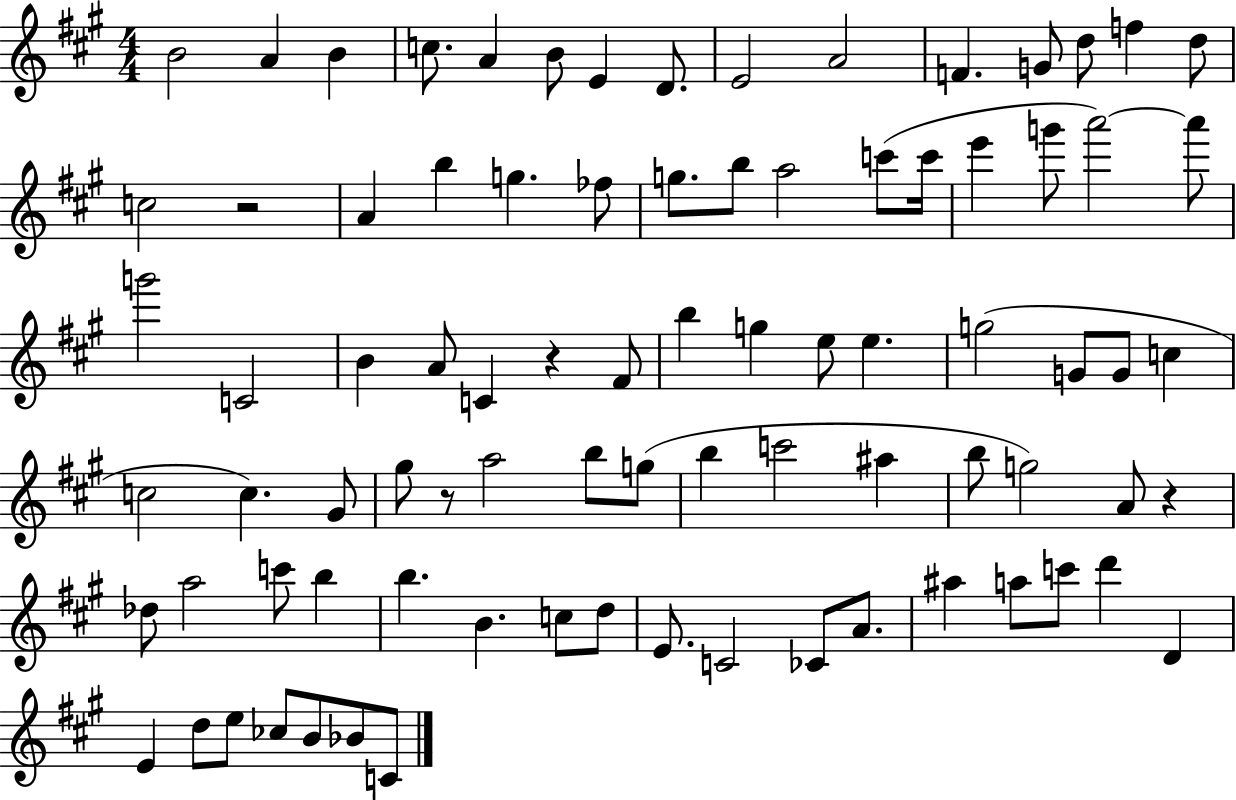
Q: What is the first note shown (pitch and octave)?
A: B4